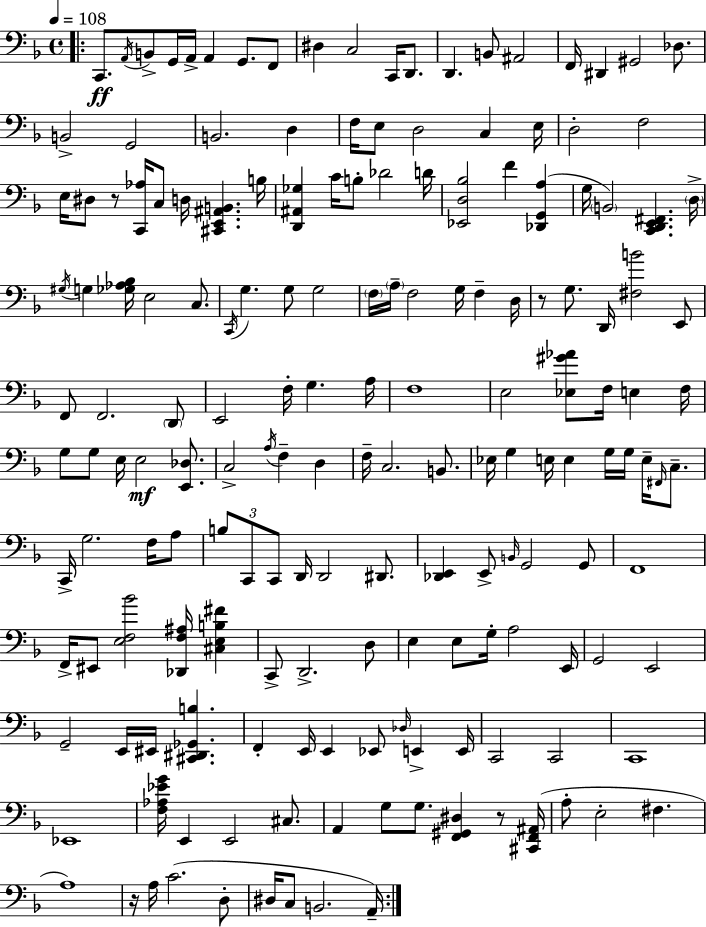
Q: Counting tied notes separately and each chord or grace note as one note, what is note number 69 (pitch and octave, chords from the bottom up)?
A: F2